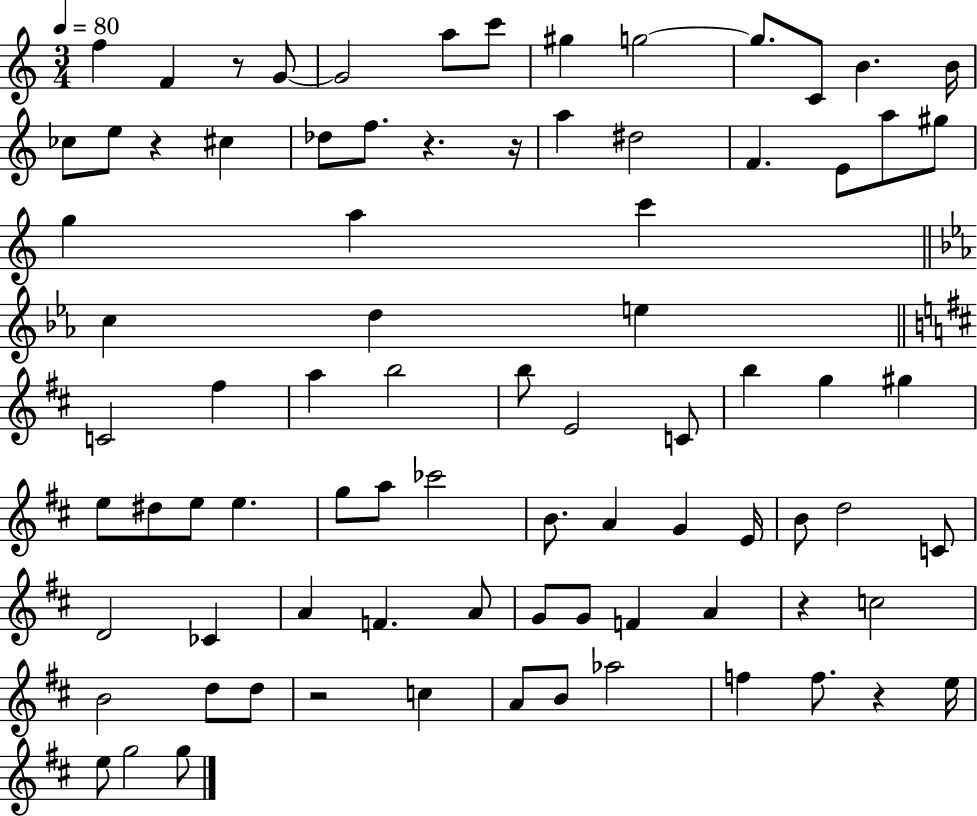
F5/q F4/q R/e G4/e G4/h A5/e C6/e G#5/q G5/h G5/e. C4/e B4/q. B4/s Cb5/e E5/e R/q C#5/q Db5/e F5/e. R/q. R/s A5/q D#5/h F4/q. E4/e A5/e G#5/e G5/q A5/q C6/q C5/q D5/q E5/q C4/h F#5/q A5/q B5/h B5/e E4/h C4/e B5/q G5/q G#5/q E5/e D#5/e E5/e E5/q. G5/e A5/e Cb6/h B4/e. A4/q G4/q E4/s B4/e D5/h C4/e D4/h Cb4/q A4/q F4/q. A4/e G4/e G4/e F4/q A4/q R/q C5/h B4/h D5/e D5/e R/h C5/q A4/e B4/e Ab5/h F5/q F5/e. R/q E5/s E5/e G5/h G5/e